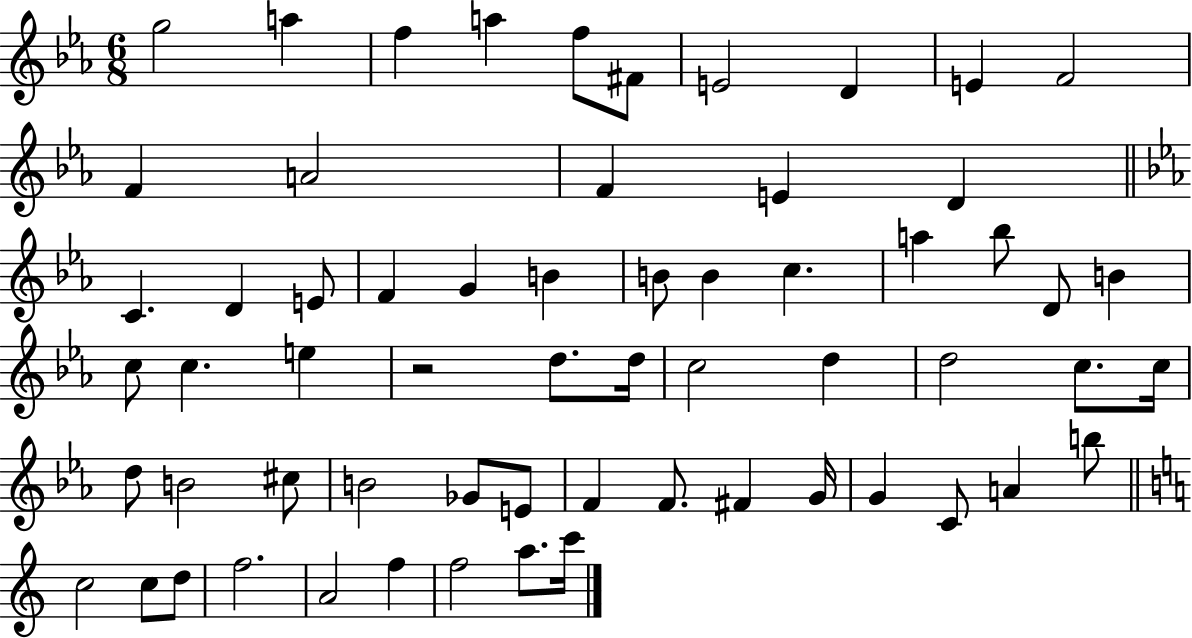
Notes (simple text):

G5/h A5/q F5/q A5/q F5/e F#4/e E4/h D4/q E4/q F4/h F4/q A4/h F4/q E4/q D4/q C4/q. D4/q E4/e F4/q G4/q B4/q B4/e B4/q C5/q. A5/q Bb5/e D4/e B4/q C5/e C5/q. E5/q R/h D5/e. D5/s C5/h D5/q D5/h C5/e. C5/s D5/e B4/h C#5/e B4/h Gb4/e E4/e F4/q F4/e. F#4/q G4/s G4/q C4/e A4/q B5/e C5/h C5/e D5/e F5/h. A4/h F5/q F5/h A5/e. C6/s